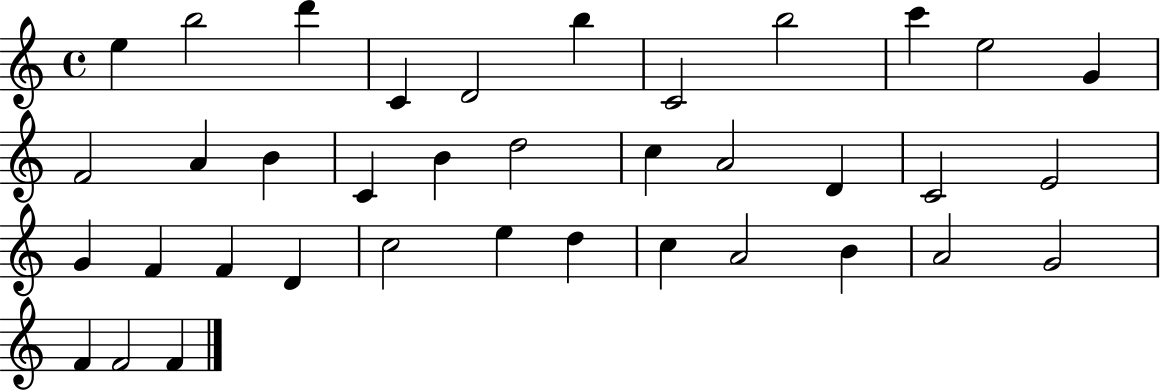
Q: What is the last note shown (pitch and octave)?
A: F4